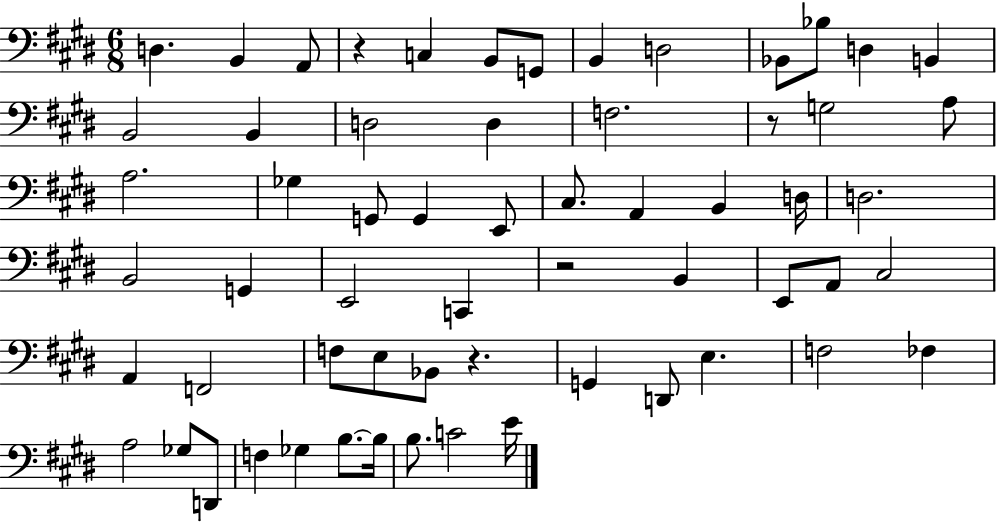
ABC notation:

X:1
T:
M:6/8
L:1/8
K:E clef=bass
=D,3 B,,2 A,, | z2 =C,2 B,, =G,, | B,,2 =D,4 | _B,, _B, =D,2 =B,,2 |
B,,4 B,,2 | =D,4 =D,2 | =F,6 | z =G,4 A, |
A,6 | _G,2 =G,, =G,,2 E,, | C,3/2 A,,2 B,,2 =D,/2 | =D,6 |
B,,4 =G,,2 | E,,4 =C,,2 | z4 B,,2 | E,, A,, C,4 |
A,,2 =F,,4 | =F, E, _B,, z3 | =G,,2 =D,, E,3 | =F,4 _F,2 |
A,4 _G, =D,, | =F,2 _G,2 B,3/2- B,/2 | B,3/2 =C4 E/2 |]